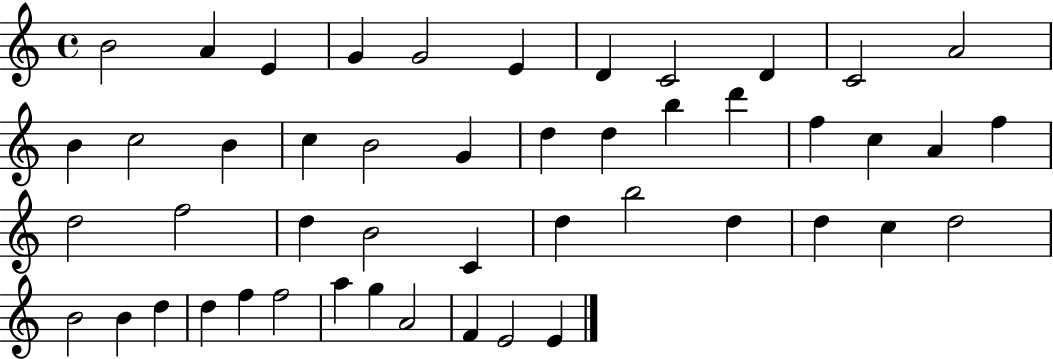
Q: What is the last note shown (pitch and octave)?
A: E4